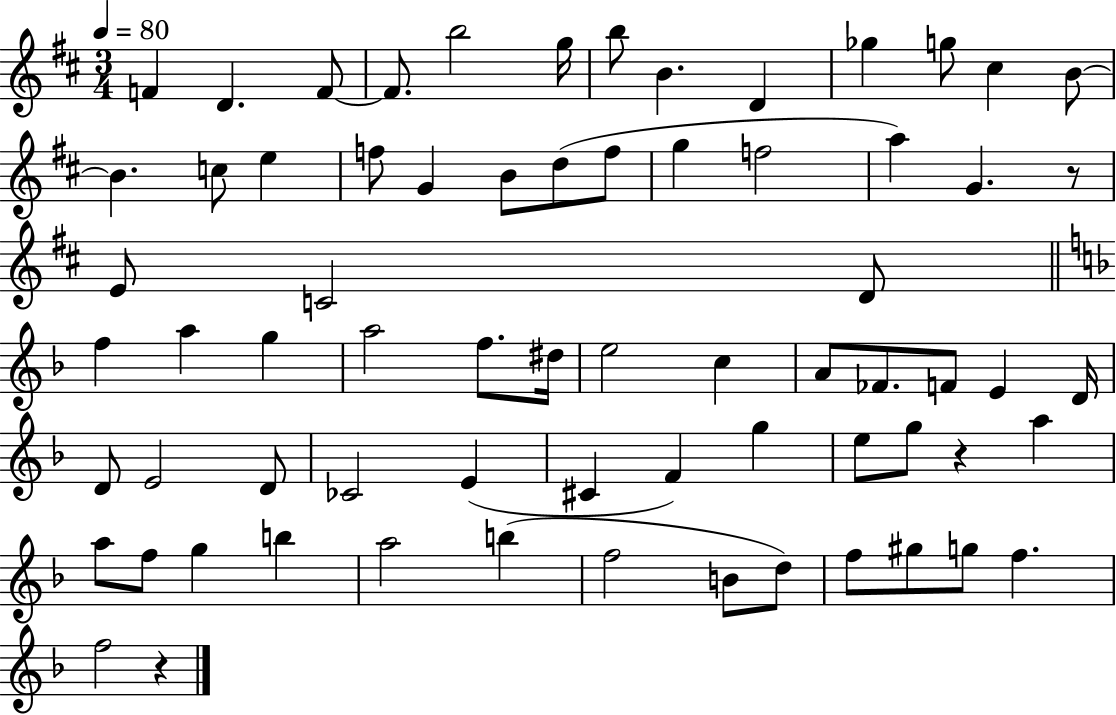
{
  \clef treble
  \numericTimeSignature
  \time 3/4
  \key d \major
  \tempo 4 = 80
  f'4 d'4. f'8~ | f'8. b''2 g''16 | b''8 b'4. d'4 | ges''4 g''8 cis''4 b'8~ | \break b'4. c''8 e''4 | f''8 g'4 b'8 d''8( f''8 | g''4 f''2 | a''4) g'4. r8 | \break e'8 c'2 d'8 | \bar "||" \break \key f \major f''4 a''4 g''4 | a''2 f''8. dis''16 | e''2 c''4 | a'8 fes'8. f'8 e'4 d'16 | \break d'8 e'2 d'8 | ces'2 e'4( | cis'4 f'4) g''4 | e''8 g''8 r4 a''4 | \break a''8 f''8 g''4 b''4 | a''2 b''4( | f''2 b'8 d''8) | f''8 gis''8 g''8 f''4. | \break f''2 r4 | \bar "|."
}